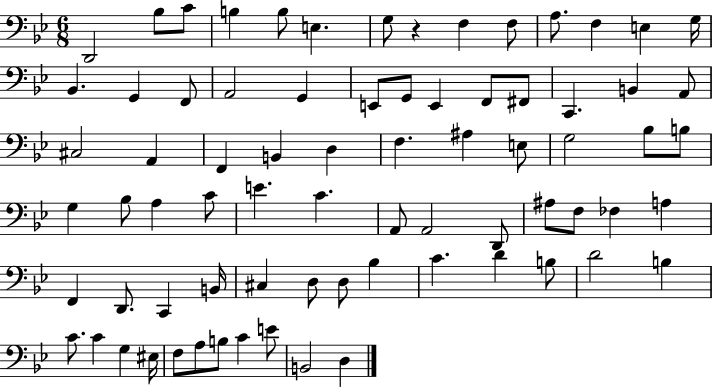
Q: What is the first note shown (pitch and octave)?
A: D2